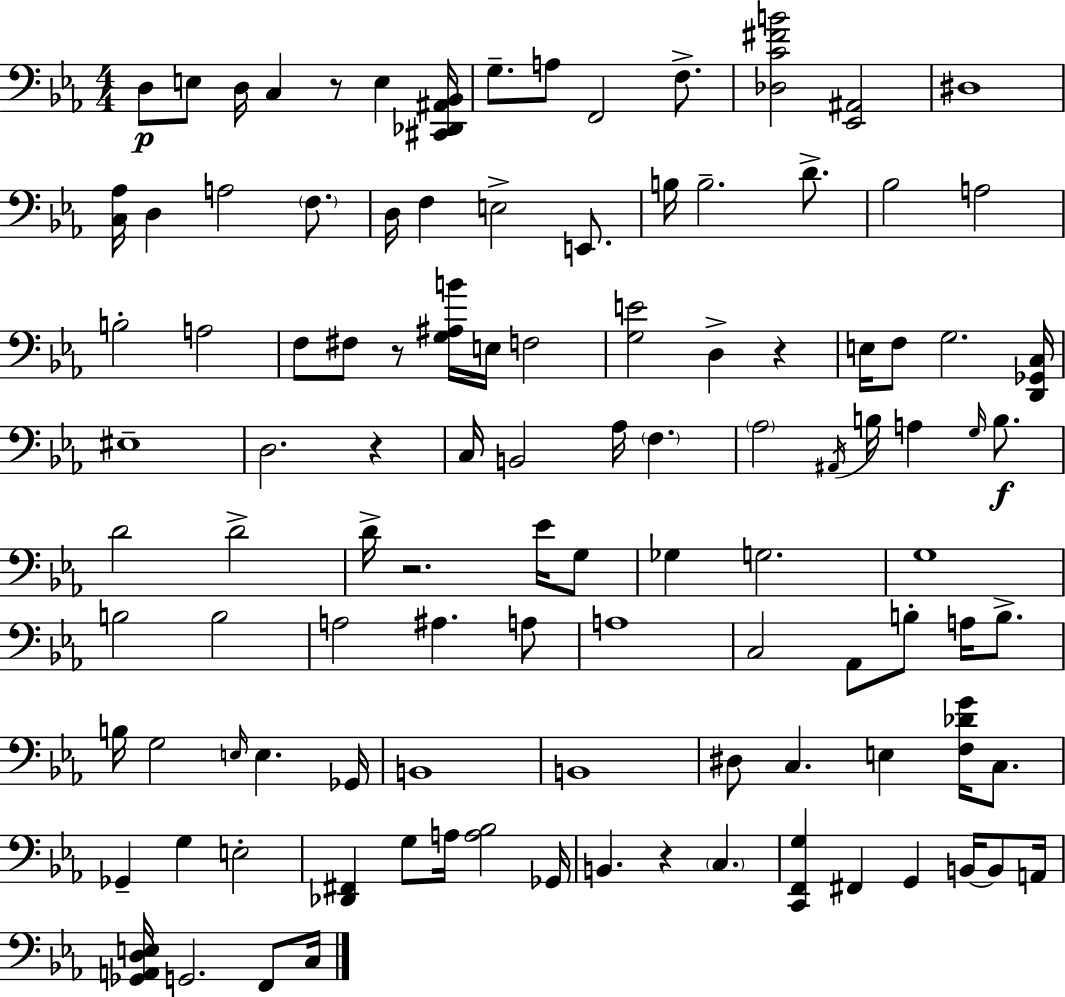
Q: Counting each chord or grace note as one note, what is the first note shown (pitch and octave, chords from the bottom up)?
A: D3